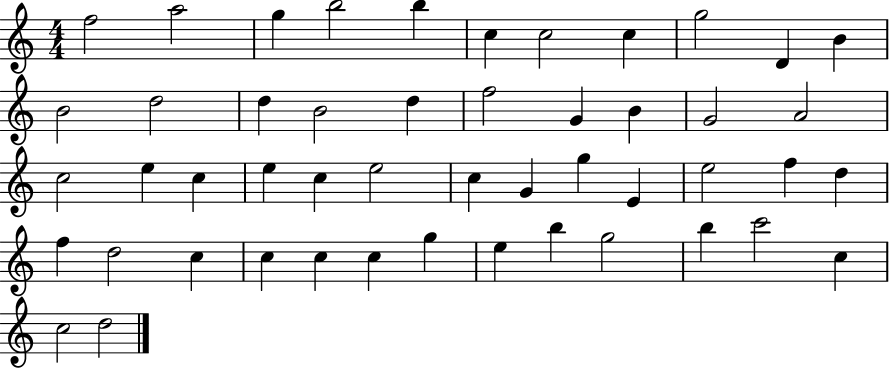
F5/h A5/h G5/q B5/h B5/q C5/q C5/h C5/q G5/h D4/q B4/q B4/h D5/h D5/q B4/h D5/q F5/h G4/q B4/q G4/h A4/h C5/h E5/q C5/q E5/q C5/q E5/h C5/q G4/q G5/q E4/q E5/h F5/q D5/q F5/q D5/h C5/q C5/q C5/q C5/q G5/q E5/q B5/q G5/h B5/q C6/h C5/q C5/h D5/h